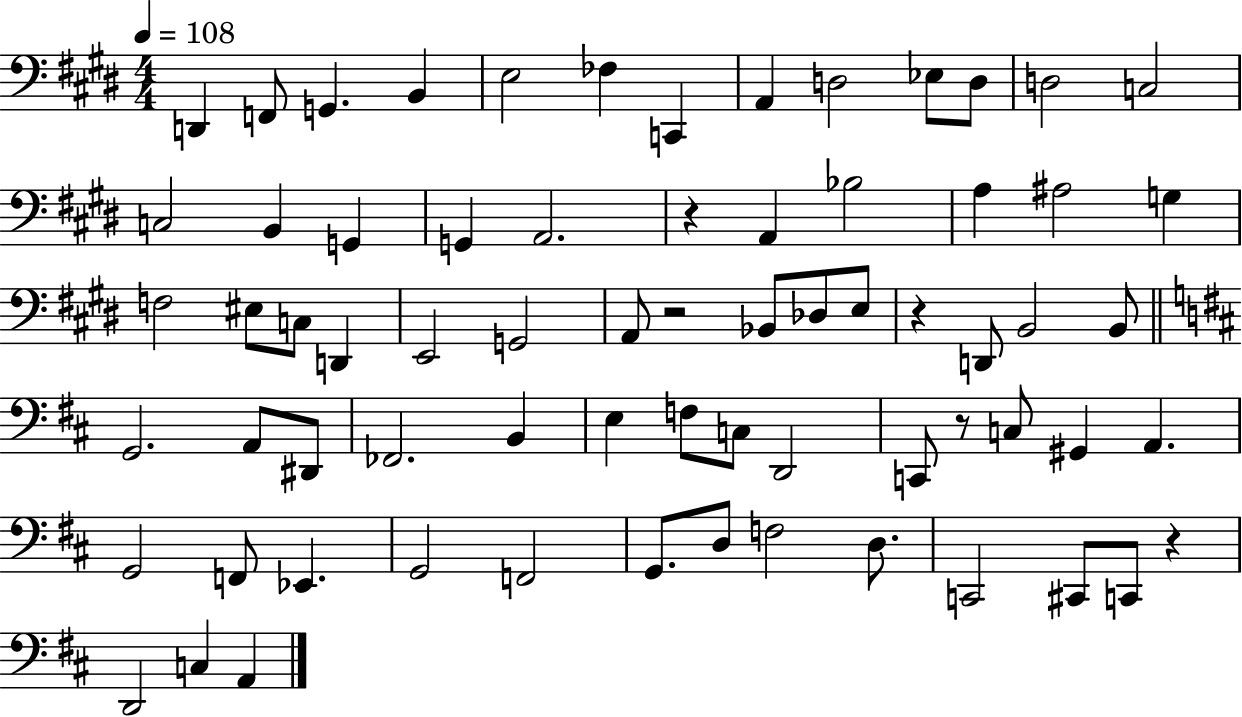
D2/q F2/e G2/q. B2/q E3/h Fb3/q C2/q A2/q D3/h Eb3/e D3/e D3/h C3/h C3/h B2/q G2/q G2/q A2/h. R/q A2/q Bb3/h A3/q A#3/h G3/q F3/h E#3/e C3/e D2/q E2/h G2/h A2/e R/h Bb2/e Db3/e E3/e R/q D2/e B2/h B2/e G2/h. A2/e D#2/e Fb2/h. B2/q E3/q F3/e C3/e D2/h C2/e R/e C3/e G#2/q A2/q. G2/h F2/e Eb2/q. G2/h F2/h G2/e. D3/e F3/h D3/e. C2/h C#2/e C2/e R/q D2/h C3/q A2/q